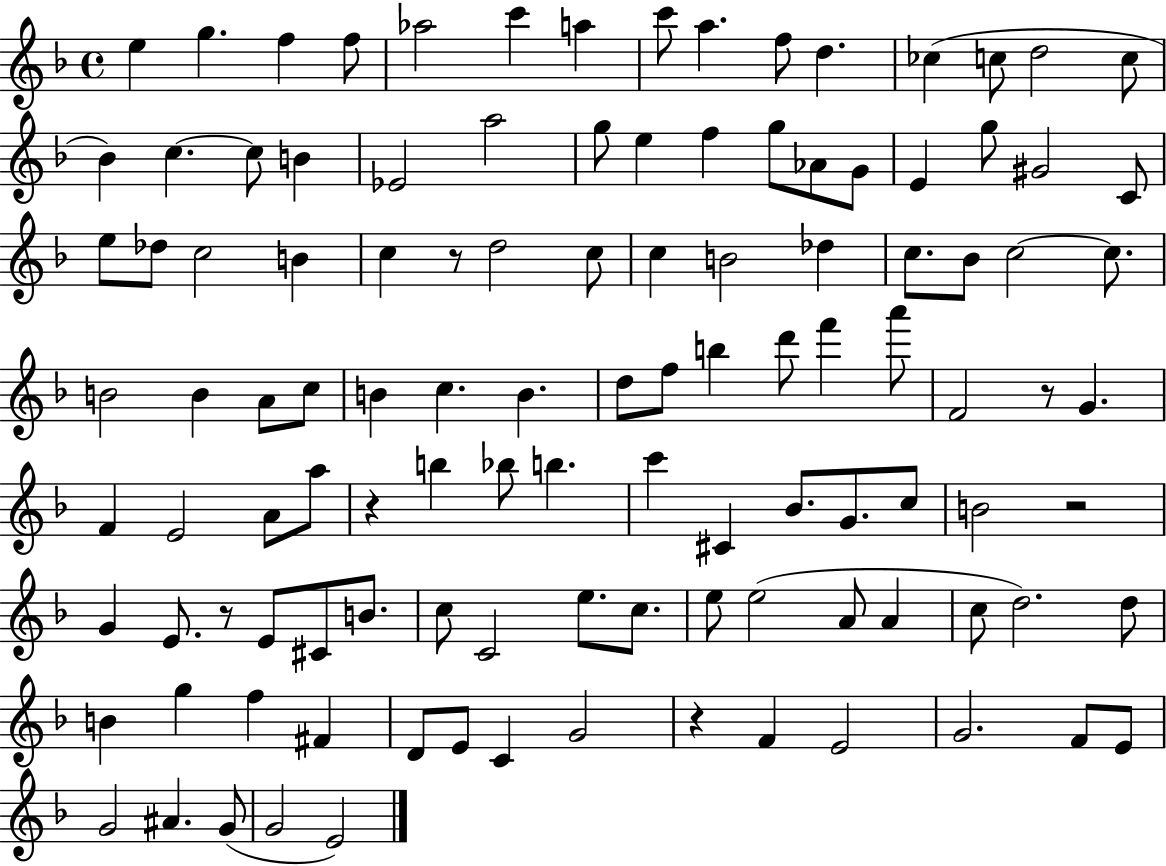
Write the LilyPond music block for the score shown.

{
  \clef treble
  \time 4/4
  \defaultTimeSignature
  \key f \major
  e''4 g''4. f''4 f''8 | aes''2 c'''4 a''4 | c'''8 a''4. f''8 d''4. | ces''4( c''8 d''2 c''8 | \break bes'4) c''4.~ c''8 b'4 | ees'2 a''2 | g''8 e''4 f''4 g''8 aes'8 g'8 | e'4 g''8 gis'2 c'8 | \break e''8 des''8 c''2 b'4 | c''4 r8 d''2 c''8 | c''4 b'2 des''4 | c''8. bes'8 c''2~ c''8. | \break b'2 b'4 a'8 c''8 | b'4 c''4. b'4. | d''8 f''8 b''4 d'''8 f'''4 a'''8 | f'2 r8 g'4. | \break f'4 e'2 a'8 a''8 | r4 b''4 bes''8 b''4. | c'''4 cis'4 bes'8. g'8. c''8 | b'2 r2 | \break g'4 e'8. r8 e'8 cis'8 b'8. | c''8 c'2 e''8. c''8. | e''8 e''2( a'8 a'4 | c''8 d''2.) d''8 | \break b'4 g''4 f''4 fis'4 | d'8 e'8 c'4 g'2 | r4 f'4 e'2 | g'2. f'8 e'8 | \break g'2 ais'4. g'8( | g'2 e'2) | \bar "|."
}